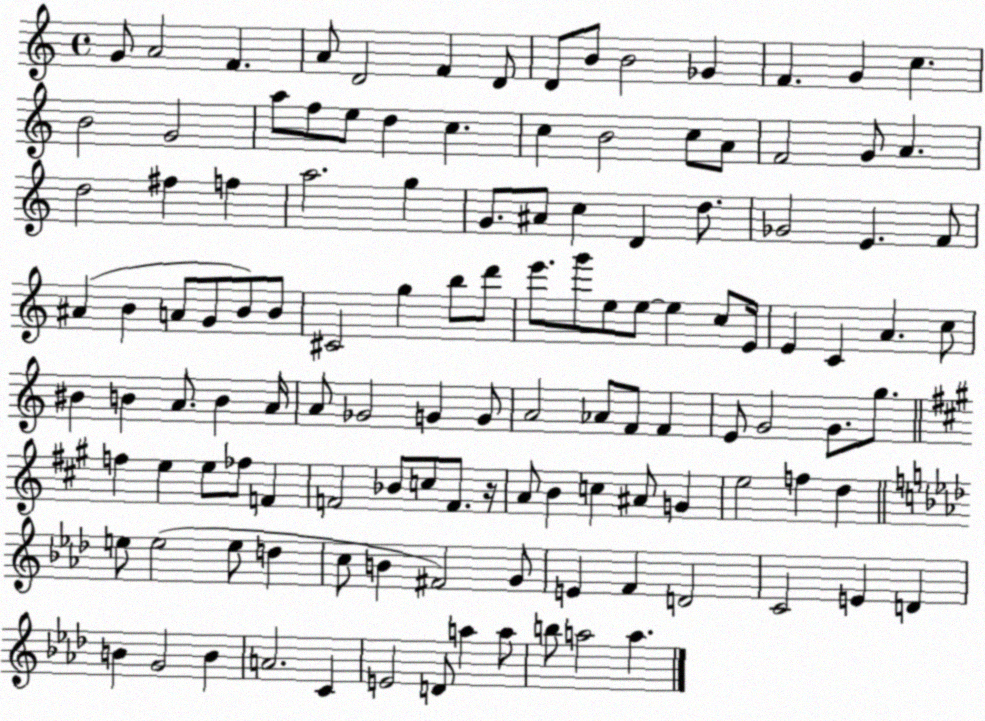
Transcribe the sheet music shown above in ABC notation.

X:1
T:
M:C
L:1/8
K:C
G A4 F3 | A D4 F2 D | D B B4 _G2 | F3 G2 c3 |
B4 G4 | a f e d2 c3 | c2 B4 c A | F4 G A3 |
d4 ^f2 =f2 | a6 g2 | G3/2 ^A c2 D2 d3/2 | _G4 E3 F |
(^A2 B2 =A G B) B | ^C4 g2 b d' | e'3/2 g' e e- e2 c E/2 | E2 C2 A3 c |
^B2 =B2 A3/2 =B2 A/2 | A _G4 =G2 =G | A4 _A F F2 | E G4 G3/2 g3/2 ||
K:A
=f2 e2 e _f =F2 | =F4 _B =c =F3/2 z/2 | A B2 =c2 ^A =G2 | e4 =f2 d2 ||
K:Ab
=e (=e4 =e =d2 | c =B2 ^F4) G | =E2 F2 =D4 | C4 =E2 =D2 |
=B2 G4 =B2 | =A6 C2 | =E4 =D =a2 =a | =b =a4 =a3 |]